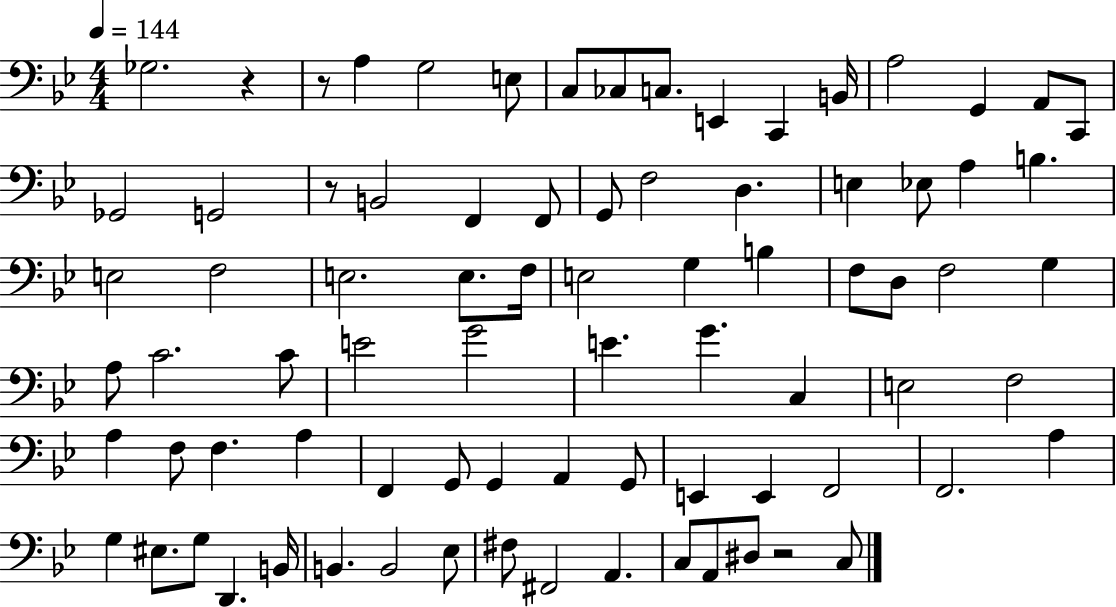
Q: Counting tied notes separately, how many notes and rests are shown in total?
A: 81